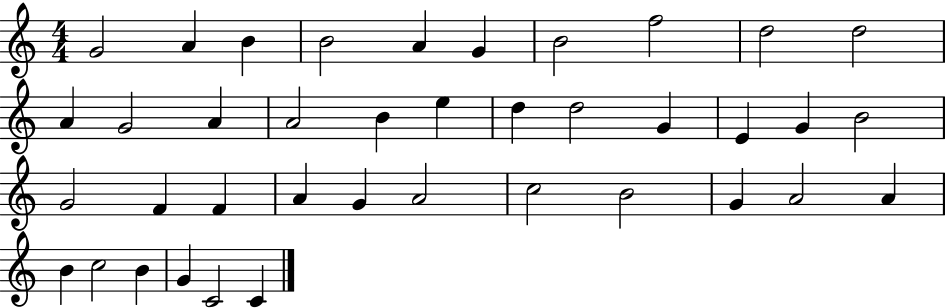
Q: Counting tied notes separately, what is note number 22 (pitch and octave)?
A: B4